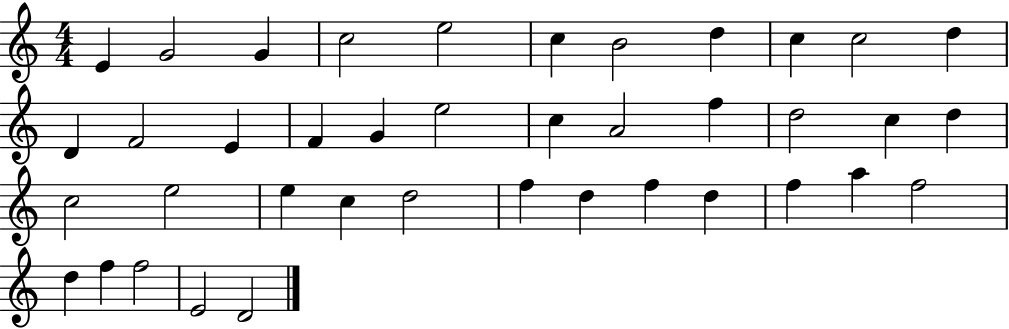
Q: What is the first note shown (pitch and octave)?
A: E4